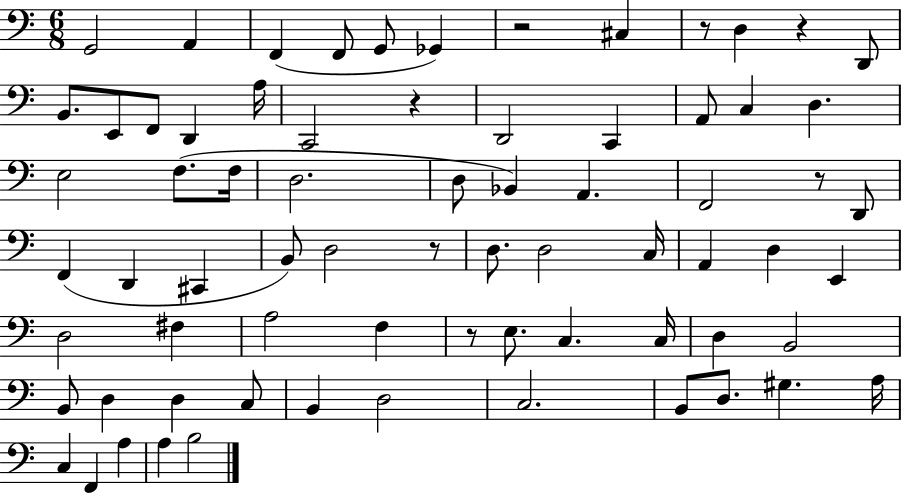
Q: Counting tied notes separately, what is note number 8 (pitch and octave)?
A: D3